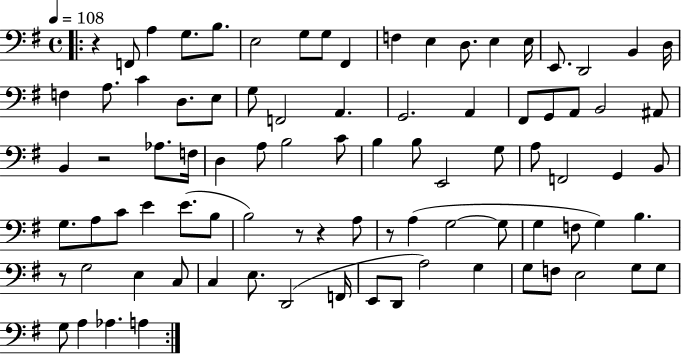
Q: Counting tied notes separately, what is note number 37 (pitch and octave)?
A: A3